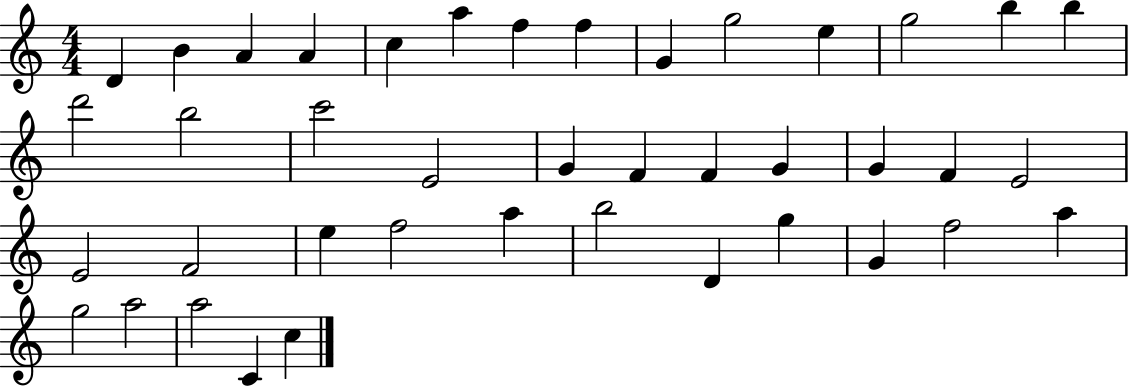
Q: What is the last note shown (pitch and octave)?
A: C5